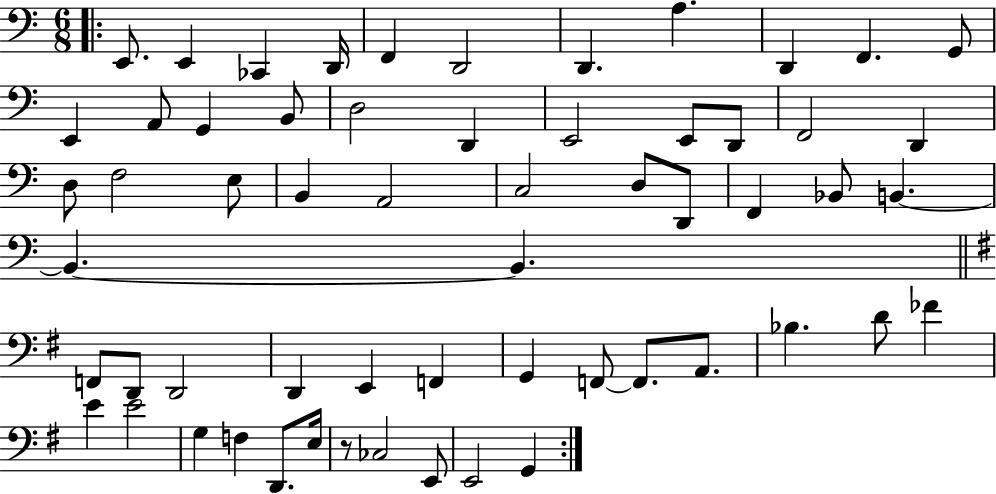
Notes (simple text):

E2/e. E2/q Cb2/q D2/s F2/q D2/h D2/q. A3/q. D2/q F2/q. G2/e E2/q A2/e G2/q B2/e D3/h D2/q E2/h E2/e D2/e F2/h D2/q D3/e F3/h E3/e B2/q A2/h C3/h D3/e D2/e F2/q Bb2/e B2/q. B2/q. B2/q. F2/e D2/e D2/h D2/q E2/q F2/q G2/q F2/e F2/e. A2/e. Bb3/q. D4/e Fb4/q E4/q E4/h G3/q F3/q D2/e. E3/s R/e Cb3/h E2/e E2/h G2/q